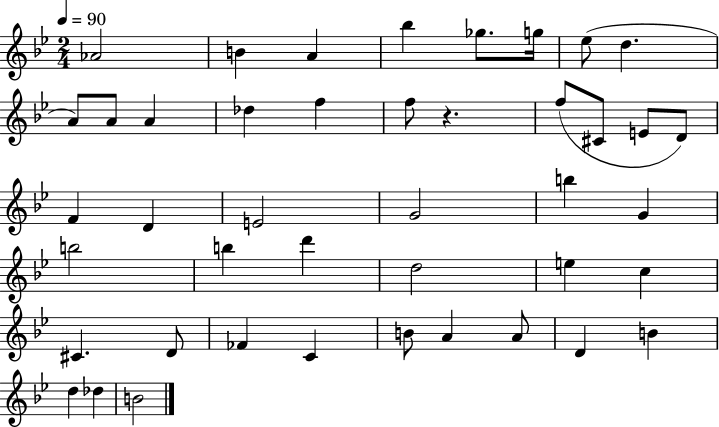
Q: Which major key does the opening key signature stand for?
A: Bb major